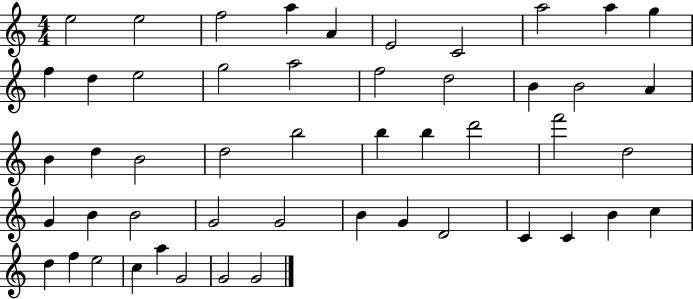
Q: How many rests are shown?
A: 0